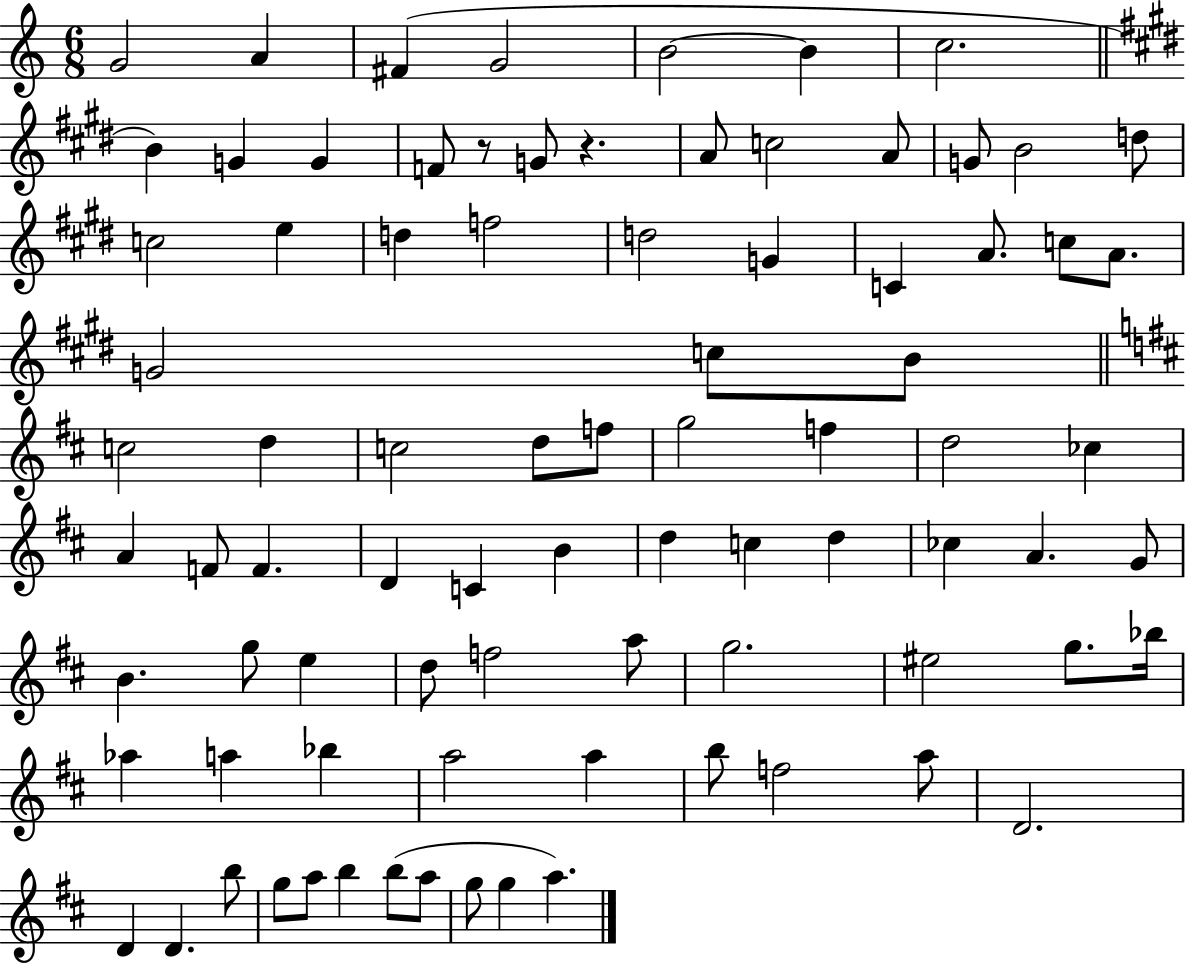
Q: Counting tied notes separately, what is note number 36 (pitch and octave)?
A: F5